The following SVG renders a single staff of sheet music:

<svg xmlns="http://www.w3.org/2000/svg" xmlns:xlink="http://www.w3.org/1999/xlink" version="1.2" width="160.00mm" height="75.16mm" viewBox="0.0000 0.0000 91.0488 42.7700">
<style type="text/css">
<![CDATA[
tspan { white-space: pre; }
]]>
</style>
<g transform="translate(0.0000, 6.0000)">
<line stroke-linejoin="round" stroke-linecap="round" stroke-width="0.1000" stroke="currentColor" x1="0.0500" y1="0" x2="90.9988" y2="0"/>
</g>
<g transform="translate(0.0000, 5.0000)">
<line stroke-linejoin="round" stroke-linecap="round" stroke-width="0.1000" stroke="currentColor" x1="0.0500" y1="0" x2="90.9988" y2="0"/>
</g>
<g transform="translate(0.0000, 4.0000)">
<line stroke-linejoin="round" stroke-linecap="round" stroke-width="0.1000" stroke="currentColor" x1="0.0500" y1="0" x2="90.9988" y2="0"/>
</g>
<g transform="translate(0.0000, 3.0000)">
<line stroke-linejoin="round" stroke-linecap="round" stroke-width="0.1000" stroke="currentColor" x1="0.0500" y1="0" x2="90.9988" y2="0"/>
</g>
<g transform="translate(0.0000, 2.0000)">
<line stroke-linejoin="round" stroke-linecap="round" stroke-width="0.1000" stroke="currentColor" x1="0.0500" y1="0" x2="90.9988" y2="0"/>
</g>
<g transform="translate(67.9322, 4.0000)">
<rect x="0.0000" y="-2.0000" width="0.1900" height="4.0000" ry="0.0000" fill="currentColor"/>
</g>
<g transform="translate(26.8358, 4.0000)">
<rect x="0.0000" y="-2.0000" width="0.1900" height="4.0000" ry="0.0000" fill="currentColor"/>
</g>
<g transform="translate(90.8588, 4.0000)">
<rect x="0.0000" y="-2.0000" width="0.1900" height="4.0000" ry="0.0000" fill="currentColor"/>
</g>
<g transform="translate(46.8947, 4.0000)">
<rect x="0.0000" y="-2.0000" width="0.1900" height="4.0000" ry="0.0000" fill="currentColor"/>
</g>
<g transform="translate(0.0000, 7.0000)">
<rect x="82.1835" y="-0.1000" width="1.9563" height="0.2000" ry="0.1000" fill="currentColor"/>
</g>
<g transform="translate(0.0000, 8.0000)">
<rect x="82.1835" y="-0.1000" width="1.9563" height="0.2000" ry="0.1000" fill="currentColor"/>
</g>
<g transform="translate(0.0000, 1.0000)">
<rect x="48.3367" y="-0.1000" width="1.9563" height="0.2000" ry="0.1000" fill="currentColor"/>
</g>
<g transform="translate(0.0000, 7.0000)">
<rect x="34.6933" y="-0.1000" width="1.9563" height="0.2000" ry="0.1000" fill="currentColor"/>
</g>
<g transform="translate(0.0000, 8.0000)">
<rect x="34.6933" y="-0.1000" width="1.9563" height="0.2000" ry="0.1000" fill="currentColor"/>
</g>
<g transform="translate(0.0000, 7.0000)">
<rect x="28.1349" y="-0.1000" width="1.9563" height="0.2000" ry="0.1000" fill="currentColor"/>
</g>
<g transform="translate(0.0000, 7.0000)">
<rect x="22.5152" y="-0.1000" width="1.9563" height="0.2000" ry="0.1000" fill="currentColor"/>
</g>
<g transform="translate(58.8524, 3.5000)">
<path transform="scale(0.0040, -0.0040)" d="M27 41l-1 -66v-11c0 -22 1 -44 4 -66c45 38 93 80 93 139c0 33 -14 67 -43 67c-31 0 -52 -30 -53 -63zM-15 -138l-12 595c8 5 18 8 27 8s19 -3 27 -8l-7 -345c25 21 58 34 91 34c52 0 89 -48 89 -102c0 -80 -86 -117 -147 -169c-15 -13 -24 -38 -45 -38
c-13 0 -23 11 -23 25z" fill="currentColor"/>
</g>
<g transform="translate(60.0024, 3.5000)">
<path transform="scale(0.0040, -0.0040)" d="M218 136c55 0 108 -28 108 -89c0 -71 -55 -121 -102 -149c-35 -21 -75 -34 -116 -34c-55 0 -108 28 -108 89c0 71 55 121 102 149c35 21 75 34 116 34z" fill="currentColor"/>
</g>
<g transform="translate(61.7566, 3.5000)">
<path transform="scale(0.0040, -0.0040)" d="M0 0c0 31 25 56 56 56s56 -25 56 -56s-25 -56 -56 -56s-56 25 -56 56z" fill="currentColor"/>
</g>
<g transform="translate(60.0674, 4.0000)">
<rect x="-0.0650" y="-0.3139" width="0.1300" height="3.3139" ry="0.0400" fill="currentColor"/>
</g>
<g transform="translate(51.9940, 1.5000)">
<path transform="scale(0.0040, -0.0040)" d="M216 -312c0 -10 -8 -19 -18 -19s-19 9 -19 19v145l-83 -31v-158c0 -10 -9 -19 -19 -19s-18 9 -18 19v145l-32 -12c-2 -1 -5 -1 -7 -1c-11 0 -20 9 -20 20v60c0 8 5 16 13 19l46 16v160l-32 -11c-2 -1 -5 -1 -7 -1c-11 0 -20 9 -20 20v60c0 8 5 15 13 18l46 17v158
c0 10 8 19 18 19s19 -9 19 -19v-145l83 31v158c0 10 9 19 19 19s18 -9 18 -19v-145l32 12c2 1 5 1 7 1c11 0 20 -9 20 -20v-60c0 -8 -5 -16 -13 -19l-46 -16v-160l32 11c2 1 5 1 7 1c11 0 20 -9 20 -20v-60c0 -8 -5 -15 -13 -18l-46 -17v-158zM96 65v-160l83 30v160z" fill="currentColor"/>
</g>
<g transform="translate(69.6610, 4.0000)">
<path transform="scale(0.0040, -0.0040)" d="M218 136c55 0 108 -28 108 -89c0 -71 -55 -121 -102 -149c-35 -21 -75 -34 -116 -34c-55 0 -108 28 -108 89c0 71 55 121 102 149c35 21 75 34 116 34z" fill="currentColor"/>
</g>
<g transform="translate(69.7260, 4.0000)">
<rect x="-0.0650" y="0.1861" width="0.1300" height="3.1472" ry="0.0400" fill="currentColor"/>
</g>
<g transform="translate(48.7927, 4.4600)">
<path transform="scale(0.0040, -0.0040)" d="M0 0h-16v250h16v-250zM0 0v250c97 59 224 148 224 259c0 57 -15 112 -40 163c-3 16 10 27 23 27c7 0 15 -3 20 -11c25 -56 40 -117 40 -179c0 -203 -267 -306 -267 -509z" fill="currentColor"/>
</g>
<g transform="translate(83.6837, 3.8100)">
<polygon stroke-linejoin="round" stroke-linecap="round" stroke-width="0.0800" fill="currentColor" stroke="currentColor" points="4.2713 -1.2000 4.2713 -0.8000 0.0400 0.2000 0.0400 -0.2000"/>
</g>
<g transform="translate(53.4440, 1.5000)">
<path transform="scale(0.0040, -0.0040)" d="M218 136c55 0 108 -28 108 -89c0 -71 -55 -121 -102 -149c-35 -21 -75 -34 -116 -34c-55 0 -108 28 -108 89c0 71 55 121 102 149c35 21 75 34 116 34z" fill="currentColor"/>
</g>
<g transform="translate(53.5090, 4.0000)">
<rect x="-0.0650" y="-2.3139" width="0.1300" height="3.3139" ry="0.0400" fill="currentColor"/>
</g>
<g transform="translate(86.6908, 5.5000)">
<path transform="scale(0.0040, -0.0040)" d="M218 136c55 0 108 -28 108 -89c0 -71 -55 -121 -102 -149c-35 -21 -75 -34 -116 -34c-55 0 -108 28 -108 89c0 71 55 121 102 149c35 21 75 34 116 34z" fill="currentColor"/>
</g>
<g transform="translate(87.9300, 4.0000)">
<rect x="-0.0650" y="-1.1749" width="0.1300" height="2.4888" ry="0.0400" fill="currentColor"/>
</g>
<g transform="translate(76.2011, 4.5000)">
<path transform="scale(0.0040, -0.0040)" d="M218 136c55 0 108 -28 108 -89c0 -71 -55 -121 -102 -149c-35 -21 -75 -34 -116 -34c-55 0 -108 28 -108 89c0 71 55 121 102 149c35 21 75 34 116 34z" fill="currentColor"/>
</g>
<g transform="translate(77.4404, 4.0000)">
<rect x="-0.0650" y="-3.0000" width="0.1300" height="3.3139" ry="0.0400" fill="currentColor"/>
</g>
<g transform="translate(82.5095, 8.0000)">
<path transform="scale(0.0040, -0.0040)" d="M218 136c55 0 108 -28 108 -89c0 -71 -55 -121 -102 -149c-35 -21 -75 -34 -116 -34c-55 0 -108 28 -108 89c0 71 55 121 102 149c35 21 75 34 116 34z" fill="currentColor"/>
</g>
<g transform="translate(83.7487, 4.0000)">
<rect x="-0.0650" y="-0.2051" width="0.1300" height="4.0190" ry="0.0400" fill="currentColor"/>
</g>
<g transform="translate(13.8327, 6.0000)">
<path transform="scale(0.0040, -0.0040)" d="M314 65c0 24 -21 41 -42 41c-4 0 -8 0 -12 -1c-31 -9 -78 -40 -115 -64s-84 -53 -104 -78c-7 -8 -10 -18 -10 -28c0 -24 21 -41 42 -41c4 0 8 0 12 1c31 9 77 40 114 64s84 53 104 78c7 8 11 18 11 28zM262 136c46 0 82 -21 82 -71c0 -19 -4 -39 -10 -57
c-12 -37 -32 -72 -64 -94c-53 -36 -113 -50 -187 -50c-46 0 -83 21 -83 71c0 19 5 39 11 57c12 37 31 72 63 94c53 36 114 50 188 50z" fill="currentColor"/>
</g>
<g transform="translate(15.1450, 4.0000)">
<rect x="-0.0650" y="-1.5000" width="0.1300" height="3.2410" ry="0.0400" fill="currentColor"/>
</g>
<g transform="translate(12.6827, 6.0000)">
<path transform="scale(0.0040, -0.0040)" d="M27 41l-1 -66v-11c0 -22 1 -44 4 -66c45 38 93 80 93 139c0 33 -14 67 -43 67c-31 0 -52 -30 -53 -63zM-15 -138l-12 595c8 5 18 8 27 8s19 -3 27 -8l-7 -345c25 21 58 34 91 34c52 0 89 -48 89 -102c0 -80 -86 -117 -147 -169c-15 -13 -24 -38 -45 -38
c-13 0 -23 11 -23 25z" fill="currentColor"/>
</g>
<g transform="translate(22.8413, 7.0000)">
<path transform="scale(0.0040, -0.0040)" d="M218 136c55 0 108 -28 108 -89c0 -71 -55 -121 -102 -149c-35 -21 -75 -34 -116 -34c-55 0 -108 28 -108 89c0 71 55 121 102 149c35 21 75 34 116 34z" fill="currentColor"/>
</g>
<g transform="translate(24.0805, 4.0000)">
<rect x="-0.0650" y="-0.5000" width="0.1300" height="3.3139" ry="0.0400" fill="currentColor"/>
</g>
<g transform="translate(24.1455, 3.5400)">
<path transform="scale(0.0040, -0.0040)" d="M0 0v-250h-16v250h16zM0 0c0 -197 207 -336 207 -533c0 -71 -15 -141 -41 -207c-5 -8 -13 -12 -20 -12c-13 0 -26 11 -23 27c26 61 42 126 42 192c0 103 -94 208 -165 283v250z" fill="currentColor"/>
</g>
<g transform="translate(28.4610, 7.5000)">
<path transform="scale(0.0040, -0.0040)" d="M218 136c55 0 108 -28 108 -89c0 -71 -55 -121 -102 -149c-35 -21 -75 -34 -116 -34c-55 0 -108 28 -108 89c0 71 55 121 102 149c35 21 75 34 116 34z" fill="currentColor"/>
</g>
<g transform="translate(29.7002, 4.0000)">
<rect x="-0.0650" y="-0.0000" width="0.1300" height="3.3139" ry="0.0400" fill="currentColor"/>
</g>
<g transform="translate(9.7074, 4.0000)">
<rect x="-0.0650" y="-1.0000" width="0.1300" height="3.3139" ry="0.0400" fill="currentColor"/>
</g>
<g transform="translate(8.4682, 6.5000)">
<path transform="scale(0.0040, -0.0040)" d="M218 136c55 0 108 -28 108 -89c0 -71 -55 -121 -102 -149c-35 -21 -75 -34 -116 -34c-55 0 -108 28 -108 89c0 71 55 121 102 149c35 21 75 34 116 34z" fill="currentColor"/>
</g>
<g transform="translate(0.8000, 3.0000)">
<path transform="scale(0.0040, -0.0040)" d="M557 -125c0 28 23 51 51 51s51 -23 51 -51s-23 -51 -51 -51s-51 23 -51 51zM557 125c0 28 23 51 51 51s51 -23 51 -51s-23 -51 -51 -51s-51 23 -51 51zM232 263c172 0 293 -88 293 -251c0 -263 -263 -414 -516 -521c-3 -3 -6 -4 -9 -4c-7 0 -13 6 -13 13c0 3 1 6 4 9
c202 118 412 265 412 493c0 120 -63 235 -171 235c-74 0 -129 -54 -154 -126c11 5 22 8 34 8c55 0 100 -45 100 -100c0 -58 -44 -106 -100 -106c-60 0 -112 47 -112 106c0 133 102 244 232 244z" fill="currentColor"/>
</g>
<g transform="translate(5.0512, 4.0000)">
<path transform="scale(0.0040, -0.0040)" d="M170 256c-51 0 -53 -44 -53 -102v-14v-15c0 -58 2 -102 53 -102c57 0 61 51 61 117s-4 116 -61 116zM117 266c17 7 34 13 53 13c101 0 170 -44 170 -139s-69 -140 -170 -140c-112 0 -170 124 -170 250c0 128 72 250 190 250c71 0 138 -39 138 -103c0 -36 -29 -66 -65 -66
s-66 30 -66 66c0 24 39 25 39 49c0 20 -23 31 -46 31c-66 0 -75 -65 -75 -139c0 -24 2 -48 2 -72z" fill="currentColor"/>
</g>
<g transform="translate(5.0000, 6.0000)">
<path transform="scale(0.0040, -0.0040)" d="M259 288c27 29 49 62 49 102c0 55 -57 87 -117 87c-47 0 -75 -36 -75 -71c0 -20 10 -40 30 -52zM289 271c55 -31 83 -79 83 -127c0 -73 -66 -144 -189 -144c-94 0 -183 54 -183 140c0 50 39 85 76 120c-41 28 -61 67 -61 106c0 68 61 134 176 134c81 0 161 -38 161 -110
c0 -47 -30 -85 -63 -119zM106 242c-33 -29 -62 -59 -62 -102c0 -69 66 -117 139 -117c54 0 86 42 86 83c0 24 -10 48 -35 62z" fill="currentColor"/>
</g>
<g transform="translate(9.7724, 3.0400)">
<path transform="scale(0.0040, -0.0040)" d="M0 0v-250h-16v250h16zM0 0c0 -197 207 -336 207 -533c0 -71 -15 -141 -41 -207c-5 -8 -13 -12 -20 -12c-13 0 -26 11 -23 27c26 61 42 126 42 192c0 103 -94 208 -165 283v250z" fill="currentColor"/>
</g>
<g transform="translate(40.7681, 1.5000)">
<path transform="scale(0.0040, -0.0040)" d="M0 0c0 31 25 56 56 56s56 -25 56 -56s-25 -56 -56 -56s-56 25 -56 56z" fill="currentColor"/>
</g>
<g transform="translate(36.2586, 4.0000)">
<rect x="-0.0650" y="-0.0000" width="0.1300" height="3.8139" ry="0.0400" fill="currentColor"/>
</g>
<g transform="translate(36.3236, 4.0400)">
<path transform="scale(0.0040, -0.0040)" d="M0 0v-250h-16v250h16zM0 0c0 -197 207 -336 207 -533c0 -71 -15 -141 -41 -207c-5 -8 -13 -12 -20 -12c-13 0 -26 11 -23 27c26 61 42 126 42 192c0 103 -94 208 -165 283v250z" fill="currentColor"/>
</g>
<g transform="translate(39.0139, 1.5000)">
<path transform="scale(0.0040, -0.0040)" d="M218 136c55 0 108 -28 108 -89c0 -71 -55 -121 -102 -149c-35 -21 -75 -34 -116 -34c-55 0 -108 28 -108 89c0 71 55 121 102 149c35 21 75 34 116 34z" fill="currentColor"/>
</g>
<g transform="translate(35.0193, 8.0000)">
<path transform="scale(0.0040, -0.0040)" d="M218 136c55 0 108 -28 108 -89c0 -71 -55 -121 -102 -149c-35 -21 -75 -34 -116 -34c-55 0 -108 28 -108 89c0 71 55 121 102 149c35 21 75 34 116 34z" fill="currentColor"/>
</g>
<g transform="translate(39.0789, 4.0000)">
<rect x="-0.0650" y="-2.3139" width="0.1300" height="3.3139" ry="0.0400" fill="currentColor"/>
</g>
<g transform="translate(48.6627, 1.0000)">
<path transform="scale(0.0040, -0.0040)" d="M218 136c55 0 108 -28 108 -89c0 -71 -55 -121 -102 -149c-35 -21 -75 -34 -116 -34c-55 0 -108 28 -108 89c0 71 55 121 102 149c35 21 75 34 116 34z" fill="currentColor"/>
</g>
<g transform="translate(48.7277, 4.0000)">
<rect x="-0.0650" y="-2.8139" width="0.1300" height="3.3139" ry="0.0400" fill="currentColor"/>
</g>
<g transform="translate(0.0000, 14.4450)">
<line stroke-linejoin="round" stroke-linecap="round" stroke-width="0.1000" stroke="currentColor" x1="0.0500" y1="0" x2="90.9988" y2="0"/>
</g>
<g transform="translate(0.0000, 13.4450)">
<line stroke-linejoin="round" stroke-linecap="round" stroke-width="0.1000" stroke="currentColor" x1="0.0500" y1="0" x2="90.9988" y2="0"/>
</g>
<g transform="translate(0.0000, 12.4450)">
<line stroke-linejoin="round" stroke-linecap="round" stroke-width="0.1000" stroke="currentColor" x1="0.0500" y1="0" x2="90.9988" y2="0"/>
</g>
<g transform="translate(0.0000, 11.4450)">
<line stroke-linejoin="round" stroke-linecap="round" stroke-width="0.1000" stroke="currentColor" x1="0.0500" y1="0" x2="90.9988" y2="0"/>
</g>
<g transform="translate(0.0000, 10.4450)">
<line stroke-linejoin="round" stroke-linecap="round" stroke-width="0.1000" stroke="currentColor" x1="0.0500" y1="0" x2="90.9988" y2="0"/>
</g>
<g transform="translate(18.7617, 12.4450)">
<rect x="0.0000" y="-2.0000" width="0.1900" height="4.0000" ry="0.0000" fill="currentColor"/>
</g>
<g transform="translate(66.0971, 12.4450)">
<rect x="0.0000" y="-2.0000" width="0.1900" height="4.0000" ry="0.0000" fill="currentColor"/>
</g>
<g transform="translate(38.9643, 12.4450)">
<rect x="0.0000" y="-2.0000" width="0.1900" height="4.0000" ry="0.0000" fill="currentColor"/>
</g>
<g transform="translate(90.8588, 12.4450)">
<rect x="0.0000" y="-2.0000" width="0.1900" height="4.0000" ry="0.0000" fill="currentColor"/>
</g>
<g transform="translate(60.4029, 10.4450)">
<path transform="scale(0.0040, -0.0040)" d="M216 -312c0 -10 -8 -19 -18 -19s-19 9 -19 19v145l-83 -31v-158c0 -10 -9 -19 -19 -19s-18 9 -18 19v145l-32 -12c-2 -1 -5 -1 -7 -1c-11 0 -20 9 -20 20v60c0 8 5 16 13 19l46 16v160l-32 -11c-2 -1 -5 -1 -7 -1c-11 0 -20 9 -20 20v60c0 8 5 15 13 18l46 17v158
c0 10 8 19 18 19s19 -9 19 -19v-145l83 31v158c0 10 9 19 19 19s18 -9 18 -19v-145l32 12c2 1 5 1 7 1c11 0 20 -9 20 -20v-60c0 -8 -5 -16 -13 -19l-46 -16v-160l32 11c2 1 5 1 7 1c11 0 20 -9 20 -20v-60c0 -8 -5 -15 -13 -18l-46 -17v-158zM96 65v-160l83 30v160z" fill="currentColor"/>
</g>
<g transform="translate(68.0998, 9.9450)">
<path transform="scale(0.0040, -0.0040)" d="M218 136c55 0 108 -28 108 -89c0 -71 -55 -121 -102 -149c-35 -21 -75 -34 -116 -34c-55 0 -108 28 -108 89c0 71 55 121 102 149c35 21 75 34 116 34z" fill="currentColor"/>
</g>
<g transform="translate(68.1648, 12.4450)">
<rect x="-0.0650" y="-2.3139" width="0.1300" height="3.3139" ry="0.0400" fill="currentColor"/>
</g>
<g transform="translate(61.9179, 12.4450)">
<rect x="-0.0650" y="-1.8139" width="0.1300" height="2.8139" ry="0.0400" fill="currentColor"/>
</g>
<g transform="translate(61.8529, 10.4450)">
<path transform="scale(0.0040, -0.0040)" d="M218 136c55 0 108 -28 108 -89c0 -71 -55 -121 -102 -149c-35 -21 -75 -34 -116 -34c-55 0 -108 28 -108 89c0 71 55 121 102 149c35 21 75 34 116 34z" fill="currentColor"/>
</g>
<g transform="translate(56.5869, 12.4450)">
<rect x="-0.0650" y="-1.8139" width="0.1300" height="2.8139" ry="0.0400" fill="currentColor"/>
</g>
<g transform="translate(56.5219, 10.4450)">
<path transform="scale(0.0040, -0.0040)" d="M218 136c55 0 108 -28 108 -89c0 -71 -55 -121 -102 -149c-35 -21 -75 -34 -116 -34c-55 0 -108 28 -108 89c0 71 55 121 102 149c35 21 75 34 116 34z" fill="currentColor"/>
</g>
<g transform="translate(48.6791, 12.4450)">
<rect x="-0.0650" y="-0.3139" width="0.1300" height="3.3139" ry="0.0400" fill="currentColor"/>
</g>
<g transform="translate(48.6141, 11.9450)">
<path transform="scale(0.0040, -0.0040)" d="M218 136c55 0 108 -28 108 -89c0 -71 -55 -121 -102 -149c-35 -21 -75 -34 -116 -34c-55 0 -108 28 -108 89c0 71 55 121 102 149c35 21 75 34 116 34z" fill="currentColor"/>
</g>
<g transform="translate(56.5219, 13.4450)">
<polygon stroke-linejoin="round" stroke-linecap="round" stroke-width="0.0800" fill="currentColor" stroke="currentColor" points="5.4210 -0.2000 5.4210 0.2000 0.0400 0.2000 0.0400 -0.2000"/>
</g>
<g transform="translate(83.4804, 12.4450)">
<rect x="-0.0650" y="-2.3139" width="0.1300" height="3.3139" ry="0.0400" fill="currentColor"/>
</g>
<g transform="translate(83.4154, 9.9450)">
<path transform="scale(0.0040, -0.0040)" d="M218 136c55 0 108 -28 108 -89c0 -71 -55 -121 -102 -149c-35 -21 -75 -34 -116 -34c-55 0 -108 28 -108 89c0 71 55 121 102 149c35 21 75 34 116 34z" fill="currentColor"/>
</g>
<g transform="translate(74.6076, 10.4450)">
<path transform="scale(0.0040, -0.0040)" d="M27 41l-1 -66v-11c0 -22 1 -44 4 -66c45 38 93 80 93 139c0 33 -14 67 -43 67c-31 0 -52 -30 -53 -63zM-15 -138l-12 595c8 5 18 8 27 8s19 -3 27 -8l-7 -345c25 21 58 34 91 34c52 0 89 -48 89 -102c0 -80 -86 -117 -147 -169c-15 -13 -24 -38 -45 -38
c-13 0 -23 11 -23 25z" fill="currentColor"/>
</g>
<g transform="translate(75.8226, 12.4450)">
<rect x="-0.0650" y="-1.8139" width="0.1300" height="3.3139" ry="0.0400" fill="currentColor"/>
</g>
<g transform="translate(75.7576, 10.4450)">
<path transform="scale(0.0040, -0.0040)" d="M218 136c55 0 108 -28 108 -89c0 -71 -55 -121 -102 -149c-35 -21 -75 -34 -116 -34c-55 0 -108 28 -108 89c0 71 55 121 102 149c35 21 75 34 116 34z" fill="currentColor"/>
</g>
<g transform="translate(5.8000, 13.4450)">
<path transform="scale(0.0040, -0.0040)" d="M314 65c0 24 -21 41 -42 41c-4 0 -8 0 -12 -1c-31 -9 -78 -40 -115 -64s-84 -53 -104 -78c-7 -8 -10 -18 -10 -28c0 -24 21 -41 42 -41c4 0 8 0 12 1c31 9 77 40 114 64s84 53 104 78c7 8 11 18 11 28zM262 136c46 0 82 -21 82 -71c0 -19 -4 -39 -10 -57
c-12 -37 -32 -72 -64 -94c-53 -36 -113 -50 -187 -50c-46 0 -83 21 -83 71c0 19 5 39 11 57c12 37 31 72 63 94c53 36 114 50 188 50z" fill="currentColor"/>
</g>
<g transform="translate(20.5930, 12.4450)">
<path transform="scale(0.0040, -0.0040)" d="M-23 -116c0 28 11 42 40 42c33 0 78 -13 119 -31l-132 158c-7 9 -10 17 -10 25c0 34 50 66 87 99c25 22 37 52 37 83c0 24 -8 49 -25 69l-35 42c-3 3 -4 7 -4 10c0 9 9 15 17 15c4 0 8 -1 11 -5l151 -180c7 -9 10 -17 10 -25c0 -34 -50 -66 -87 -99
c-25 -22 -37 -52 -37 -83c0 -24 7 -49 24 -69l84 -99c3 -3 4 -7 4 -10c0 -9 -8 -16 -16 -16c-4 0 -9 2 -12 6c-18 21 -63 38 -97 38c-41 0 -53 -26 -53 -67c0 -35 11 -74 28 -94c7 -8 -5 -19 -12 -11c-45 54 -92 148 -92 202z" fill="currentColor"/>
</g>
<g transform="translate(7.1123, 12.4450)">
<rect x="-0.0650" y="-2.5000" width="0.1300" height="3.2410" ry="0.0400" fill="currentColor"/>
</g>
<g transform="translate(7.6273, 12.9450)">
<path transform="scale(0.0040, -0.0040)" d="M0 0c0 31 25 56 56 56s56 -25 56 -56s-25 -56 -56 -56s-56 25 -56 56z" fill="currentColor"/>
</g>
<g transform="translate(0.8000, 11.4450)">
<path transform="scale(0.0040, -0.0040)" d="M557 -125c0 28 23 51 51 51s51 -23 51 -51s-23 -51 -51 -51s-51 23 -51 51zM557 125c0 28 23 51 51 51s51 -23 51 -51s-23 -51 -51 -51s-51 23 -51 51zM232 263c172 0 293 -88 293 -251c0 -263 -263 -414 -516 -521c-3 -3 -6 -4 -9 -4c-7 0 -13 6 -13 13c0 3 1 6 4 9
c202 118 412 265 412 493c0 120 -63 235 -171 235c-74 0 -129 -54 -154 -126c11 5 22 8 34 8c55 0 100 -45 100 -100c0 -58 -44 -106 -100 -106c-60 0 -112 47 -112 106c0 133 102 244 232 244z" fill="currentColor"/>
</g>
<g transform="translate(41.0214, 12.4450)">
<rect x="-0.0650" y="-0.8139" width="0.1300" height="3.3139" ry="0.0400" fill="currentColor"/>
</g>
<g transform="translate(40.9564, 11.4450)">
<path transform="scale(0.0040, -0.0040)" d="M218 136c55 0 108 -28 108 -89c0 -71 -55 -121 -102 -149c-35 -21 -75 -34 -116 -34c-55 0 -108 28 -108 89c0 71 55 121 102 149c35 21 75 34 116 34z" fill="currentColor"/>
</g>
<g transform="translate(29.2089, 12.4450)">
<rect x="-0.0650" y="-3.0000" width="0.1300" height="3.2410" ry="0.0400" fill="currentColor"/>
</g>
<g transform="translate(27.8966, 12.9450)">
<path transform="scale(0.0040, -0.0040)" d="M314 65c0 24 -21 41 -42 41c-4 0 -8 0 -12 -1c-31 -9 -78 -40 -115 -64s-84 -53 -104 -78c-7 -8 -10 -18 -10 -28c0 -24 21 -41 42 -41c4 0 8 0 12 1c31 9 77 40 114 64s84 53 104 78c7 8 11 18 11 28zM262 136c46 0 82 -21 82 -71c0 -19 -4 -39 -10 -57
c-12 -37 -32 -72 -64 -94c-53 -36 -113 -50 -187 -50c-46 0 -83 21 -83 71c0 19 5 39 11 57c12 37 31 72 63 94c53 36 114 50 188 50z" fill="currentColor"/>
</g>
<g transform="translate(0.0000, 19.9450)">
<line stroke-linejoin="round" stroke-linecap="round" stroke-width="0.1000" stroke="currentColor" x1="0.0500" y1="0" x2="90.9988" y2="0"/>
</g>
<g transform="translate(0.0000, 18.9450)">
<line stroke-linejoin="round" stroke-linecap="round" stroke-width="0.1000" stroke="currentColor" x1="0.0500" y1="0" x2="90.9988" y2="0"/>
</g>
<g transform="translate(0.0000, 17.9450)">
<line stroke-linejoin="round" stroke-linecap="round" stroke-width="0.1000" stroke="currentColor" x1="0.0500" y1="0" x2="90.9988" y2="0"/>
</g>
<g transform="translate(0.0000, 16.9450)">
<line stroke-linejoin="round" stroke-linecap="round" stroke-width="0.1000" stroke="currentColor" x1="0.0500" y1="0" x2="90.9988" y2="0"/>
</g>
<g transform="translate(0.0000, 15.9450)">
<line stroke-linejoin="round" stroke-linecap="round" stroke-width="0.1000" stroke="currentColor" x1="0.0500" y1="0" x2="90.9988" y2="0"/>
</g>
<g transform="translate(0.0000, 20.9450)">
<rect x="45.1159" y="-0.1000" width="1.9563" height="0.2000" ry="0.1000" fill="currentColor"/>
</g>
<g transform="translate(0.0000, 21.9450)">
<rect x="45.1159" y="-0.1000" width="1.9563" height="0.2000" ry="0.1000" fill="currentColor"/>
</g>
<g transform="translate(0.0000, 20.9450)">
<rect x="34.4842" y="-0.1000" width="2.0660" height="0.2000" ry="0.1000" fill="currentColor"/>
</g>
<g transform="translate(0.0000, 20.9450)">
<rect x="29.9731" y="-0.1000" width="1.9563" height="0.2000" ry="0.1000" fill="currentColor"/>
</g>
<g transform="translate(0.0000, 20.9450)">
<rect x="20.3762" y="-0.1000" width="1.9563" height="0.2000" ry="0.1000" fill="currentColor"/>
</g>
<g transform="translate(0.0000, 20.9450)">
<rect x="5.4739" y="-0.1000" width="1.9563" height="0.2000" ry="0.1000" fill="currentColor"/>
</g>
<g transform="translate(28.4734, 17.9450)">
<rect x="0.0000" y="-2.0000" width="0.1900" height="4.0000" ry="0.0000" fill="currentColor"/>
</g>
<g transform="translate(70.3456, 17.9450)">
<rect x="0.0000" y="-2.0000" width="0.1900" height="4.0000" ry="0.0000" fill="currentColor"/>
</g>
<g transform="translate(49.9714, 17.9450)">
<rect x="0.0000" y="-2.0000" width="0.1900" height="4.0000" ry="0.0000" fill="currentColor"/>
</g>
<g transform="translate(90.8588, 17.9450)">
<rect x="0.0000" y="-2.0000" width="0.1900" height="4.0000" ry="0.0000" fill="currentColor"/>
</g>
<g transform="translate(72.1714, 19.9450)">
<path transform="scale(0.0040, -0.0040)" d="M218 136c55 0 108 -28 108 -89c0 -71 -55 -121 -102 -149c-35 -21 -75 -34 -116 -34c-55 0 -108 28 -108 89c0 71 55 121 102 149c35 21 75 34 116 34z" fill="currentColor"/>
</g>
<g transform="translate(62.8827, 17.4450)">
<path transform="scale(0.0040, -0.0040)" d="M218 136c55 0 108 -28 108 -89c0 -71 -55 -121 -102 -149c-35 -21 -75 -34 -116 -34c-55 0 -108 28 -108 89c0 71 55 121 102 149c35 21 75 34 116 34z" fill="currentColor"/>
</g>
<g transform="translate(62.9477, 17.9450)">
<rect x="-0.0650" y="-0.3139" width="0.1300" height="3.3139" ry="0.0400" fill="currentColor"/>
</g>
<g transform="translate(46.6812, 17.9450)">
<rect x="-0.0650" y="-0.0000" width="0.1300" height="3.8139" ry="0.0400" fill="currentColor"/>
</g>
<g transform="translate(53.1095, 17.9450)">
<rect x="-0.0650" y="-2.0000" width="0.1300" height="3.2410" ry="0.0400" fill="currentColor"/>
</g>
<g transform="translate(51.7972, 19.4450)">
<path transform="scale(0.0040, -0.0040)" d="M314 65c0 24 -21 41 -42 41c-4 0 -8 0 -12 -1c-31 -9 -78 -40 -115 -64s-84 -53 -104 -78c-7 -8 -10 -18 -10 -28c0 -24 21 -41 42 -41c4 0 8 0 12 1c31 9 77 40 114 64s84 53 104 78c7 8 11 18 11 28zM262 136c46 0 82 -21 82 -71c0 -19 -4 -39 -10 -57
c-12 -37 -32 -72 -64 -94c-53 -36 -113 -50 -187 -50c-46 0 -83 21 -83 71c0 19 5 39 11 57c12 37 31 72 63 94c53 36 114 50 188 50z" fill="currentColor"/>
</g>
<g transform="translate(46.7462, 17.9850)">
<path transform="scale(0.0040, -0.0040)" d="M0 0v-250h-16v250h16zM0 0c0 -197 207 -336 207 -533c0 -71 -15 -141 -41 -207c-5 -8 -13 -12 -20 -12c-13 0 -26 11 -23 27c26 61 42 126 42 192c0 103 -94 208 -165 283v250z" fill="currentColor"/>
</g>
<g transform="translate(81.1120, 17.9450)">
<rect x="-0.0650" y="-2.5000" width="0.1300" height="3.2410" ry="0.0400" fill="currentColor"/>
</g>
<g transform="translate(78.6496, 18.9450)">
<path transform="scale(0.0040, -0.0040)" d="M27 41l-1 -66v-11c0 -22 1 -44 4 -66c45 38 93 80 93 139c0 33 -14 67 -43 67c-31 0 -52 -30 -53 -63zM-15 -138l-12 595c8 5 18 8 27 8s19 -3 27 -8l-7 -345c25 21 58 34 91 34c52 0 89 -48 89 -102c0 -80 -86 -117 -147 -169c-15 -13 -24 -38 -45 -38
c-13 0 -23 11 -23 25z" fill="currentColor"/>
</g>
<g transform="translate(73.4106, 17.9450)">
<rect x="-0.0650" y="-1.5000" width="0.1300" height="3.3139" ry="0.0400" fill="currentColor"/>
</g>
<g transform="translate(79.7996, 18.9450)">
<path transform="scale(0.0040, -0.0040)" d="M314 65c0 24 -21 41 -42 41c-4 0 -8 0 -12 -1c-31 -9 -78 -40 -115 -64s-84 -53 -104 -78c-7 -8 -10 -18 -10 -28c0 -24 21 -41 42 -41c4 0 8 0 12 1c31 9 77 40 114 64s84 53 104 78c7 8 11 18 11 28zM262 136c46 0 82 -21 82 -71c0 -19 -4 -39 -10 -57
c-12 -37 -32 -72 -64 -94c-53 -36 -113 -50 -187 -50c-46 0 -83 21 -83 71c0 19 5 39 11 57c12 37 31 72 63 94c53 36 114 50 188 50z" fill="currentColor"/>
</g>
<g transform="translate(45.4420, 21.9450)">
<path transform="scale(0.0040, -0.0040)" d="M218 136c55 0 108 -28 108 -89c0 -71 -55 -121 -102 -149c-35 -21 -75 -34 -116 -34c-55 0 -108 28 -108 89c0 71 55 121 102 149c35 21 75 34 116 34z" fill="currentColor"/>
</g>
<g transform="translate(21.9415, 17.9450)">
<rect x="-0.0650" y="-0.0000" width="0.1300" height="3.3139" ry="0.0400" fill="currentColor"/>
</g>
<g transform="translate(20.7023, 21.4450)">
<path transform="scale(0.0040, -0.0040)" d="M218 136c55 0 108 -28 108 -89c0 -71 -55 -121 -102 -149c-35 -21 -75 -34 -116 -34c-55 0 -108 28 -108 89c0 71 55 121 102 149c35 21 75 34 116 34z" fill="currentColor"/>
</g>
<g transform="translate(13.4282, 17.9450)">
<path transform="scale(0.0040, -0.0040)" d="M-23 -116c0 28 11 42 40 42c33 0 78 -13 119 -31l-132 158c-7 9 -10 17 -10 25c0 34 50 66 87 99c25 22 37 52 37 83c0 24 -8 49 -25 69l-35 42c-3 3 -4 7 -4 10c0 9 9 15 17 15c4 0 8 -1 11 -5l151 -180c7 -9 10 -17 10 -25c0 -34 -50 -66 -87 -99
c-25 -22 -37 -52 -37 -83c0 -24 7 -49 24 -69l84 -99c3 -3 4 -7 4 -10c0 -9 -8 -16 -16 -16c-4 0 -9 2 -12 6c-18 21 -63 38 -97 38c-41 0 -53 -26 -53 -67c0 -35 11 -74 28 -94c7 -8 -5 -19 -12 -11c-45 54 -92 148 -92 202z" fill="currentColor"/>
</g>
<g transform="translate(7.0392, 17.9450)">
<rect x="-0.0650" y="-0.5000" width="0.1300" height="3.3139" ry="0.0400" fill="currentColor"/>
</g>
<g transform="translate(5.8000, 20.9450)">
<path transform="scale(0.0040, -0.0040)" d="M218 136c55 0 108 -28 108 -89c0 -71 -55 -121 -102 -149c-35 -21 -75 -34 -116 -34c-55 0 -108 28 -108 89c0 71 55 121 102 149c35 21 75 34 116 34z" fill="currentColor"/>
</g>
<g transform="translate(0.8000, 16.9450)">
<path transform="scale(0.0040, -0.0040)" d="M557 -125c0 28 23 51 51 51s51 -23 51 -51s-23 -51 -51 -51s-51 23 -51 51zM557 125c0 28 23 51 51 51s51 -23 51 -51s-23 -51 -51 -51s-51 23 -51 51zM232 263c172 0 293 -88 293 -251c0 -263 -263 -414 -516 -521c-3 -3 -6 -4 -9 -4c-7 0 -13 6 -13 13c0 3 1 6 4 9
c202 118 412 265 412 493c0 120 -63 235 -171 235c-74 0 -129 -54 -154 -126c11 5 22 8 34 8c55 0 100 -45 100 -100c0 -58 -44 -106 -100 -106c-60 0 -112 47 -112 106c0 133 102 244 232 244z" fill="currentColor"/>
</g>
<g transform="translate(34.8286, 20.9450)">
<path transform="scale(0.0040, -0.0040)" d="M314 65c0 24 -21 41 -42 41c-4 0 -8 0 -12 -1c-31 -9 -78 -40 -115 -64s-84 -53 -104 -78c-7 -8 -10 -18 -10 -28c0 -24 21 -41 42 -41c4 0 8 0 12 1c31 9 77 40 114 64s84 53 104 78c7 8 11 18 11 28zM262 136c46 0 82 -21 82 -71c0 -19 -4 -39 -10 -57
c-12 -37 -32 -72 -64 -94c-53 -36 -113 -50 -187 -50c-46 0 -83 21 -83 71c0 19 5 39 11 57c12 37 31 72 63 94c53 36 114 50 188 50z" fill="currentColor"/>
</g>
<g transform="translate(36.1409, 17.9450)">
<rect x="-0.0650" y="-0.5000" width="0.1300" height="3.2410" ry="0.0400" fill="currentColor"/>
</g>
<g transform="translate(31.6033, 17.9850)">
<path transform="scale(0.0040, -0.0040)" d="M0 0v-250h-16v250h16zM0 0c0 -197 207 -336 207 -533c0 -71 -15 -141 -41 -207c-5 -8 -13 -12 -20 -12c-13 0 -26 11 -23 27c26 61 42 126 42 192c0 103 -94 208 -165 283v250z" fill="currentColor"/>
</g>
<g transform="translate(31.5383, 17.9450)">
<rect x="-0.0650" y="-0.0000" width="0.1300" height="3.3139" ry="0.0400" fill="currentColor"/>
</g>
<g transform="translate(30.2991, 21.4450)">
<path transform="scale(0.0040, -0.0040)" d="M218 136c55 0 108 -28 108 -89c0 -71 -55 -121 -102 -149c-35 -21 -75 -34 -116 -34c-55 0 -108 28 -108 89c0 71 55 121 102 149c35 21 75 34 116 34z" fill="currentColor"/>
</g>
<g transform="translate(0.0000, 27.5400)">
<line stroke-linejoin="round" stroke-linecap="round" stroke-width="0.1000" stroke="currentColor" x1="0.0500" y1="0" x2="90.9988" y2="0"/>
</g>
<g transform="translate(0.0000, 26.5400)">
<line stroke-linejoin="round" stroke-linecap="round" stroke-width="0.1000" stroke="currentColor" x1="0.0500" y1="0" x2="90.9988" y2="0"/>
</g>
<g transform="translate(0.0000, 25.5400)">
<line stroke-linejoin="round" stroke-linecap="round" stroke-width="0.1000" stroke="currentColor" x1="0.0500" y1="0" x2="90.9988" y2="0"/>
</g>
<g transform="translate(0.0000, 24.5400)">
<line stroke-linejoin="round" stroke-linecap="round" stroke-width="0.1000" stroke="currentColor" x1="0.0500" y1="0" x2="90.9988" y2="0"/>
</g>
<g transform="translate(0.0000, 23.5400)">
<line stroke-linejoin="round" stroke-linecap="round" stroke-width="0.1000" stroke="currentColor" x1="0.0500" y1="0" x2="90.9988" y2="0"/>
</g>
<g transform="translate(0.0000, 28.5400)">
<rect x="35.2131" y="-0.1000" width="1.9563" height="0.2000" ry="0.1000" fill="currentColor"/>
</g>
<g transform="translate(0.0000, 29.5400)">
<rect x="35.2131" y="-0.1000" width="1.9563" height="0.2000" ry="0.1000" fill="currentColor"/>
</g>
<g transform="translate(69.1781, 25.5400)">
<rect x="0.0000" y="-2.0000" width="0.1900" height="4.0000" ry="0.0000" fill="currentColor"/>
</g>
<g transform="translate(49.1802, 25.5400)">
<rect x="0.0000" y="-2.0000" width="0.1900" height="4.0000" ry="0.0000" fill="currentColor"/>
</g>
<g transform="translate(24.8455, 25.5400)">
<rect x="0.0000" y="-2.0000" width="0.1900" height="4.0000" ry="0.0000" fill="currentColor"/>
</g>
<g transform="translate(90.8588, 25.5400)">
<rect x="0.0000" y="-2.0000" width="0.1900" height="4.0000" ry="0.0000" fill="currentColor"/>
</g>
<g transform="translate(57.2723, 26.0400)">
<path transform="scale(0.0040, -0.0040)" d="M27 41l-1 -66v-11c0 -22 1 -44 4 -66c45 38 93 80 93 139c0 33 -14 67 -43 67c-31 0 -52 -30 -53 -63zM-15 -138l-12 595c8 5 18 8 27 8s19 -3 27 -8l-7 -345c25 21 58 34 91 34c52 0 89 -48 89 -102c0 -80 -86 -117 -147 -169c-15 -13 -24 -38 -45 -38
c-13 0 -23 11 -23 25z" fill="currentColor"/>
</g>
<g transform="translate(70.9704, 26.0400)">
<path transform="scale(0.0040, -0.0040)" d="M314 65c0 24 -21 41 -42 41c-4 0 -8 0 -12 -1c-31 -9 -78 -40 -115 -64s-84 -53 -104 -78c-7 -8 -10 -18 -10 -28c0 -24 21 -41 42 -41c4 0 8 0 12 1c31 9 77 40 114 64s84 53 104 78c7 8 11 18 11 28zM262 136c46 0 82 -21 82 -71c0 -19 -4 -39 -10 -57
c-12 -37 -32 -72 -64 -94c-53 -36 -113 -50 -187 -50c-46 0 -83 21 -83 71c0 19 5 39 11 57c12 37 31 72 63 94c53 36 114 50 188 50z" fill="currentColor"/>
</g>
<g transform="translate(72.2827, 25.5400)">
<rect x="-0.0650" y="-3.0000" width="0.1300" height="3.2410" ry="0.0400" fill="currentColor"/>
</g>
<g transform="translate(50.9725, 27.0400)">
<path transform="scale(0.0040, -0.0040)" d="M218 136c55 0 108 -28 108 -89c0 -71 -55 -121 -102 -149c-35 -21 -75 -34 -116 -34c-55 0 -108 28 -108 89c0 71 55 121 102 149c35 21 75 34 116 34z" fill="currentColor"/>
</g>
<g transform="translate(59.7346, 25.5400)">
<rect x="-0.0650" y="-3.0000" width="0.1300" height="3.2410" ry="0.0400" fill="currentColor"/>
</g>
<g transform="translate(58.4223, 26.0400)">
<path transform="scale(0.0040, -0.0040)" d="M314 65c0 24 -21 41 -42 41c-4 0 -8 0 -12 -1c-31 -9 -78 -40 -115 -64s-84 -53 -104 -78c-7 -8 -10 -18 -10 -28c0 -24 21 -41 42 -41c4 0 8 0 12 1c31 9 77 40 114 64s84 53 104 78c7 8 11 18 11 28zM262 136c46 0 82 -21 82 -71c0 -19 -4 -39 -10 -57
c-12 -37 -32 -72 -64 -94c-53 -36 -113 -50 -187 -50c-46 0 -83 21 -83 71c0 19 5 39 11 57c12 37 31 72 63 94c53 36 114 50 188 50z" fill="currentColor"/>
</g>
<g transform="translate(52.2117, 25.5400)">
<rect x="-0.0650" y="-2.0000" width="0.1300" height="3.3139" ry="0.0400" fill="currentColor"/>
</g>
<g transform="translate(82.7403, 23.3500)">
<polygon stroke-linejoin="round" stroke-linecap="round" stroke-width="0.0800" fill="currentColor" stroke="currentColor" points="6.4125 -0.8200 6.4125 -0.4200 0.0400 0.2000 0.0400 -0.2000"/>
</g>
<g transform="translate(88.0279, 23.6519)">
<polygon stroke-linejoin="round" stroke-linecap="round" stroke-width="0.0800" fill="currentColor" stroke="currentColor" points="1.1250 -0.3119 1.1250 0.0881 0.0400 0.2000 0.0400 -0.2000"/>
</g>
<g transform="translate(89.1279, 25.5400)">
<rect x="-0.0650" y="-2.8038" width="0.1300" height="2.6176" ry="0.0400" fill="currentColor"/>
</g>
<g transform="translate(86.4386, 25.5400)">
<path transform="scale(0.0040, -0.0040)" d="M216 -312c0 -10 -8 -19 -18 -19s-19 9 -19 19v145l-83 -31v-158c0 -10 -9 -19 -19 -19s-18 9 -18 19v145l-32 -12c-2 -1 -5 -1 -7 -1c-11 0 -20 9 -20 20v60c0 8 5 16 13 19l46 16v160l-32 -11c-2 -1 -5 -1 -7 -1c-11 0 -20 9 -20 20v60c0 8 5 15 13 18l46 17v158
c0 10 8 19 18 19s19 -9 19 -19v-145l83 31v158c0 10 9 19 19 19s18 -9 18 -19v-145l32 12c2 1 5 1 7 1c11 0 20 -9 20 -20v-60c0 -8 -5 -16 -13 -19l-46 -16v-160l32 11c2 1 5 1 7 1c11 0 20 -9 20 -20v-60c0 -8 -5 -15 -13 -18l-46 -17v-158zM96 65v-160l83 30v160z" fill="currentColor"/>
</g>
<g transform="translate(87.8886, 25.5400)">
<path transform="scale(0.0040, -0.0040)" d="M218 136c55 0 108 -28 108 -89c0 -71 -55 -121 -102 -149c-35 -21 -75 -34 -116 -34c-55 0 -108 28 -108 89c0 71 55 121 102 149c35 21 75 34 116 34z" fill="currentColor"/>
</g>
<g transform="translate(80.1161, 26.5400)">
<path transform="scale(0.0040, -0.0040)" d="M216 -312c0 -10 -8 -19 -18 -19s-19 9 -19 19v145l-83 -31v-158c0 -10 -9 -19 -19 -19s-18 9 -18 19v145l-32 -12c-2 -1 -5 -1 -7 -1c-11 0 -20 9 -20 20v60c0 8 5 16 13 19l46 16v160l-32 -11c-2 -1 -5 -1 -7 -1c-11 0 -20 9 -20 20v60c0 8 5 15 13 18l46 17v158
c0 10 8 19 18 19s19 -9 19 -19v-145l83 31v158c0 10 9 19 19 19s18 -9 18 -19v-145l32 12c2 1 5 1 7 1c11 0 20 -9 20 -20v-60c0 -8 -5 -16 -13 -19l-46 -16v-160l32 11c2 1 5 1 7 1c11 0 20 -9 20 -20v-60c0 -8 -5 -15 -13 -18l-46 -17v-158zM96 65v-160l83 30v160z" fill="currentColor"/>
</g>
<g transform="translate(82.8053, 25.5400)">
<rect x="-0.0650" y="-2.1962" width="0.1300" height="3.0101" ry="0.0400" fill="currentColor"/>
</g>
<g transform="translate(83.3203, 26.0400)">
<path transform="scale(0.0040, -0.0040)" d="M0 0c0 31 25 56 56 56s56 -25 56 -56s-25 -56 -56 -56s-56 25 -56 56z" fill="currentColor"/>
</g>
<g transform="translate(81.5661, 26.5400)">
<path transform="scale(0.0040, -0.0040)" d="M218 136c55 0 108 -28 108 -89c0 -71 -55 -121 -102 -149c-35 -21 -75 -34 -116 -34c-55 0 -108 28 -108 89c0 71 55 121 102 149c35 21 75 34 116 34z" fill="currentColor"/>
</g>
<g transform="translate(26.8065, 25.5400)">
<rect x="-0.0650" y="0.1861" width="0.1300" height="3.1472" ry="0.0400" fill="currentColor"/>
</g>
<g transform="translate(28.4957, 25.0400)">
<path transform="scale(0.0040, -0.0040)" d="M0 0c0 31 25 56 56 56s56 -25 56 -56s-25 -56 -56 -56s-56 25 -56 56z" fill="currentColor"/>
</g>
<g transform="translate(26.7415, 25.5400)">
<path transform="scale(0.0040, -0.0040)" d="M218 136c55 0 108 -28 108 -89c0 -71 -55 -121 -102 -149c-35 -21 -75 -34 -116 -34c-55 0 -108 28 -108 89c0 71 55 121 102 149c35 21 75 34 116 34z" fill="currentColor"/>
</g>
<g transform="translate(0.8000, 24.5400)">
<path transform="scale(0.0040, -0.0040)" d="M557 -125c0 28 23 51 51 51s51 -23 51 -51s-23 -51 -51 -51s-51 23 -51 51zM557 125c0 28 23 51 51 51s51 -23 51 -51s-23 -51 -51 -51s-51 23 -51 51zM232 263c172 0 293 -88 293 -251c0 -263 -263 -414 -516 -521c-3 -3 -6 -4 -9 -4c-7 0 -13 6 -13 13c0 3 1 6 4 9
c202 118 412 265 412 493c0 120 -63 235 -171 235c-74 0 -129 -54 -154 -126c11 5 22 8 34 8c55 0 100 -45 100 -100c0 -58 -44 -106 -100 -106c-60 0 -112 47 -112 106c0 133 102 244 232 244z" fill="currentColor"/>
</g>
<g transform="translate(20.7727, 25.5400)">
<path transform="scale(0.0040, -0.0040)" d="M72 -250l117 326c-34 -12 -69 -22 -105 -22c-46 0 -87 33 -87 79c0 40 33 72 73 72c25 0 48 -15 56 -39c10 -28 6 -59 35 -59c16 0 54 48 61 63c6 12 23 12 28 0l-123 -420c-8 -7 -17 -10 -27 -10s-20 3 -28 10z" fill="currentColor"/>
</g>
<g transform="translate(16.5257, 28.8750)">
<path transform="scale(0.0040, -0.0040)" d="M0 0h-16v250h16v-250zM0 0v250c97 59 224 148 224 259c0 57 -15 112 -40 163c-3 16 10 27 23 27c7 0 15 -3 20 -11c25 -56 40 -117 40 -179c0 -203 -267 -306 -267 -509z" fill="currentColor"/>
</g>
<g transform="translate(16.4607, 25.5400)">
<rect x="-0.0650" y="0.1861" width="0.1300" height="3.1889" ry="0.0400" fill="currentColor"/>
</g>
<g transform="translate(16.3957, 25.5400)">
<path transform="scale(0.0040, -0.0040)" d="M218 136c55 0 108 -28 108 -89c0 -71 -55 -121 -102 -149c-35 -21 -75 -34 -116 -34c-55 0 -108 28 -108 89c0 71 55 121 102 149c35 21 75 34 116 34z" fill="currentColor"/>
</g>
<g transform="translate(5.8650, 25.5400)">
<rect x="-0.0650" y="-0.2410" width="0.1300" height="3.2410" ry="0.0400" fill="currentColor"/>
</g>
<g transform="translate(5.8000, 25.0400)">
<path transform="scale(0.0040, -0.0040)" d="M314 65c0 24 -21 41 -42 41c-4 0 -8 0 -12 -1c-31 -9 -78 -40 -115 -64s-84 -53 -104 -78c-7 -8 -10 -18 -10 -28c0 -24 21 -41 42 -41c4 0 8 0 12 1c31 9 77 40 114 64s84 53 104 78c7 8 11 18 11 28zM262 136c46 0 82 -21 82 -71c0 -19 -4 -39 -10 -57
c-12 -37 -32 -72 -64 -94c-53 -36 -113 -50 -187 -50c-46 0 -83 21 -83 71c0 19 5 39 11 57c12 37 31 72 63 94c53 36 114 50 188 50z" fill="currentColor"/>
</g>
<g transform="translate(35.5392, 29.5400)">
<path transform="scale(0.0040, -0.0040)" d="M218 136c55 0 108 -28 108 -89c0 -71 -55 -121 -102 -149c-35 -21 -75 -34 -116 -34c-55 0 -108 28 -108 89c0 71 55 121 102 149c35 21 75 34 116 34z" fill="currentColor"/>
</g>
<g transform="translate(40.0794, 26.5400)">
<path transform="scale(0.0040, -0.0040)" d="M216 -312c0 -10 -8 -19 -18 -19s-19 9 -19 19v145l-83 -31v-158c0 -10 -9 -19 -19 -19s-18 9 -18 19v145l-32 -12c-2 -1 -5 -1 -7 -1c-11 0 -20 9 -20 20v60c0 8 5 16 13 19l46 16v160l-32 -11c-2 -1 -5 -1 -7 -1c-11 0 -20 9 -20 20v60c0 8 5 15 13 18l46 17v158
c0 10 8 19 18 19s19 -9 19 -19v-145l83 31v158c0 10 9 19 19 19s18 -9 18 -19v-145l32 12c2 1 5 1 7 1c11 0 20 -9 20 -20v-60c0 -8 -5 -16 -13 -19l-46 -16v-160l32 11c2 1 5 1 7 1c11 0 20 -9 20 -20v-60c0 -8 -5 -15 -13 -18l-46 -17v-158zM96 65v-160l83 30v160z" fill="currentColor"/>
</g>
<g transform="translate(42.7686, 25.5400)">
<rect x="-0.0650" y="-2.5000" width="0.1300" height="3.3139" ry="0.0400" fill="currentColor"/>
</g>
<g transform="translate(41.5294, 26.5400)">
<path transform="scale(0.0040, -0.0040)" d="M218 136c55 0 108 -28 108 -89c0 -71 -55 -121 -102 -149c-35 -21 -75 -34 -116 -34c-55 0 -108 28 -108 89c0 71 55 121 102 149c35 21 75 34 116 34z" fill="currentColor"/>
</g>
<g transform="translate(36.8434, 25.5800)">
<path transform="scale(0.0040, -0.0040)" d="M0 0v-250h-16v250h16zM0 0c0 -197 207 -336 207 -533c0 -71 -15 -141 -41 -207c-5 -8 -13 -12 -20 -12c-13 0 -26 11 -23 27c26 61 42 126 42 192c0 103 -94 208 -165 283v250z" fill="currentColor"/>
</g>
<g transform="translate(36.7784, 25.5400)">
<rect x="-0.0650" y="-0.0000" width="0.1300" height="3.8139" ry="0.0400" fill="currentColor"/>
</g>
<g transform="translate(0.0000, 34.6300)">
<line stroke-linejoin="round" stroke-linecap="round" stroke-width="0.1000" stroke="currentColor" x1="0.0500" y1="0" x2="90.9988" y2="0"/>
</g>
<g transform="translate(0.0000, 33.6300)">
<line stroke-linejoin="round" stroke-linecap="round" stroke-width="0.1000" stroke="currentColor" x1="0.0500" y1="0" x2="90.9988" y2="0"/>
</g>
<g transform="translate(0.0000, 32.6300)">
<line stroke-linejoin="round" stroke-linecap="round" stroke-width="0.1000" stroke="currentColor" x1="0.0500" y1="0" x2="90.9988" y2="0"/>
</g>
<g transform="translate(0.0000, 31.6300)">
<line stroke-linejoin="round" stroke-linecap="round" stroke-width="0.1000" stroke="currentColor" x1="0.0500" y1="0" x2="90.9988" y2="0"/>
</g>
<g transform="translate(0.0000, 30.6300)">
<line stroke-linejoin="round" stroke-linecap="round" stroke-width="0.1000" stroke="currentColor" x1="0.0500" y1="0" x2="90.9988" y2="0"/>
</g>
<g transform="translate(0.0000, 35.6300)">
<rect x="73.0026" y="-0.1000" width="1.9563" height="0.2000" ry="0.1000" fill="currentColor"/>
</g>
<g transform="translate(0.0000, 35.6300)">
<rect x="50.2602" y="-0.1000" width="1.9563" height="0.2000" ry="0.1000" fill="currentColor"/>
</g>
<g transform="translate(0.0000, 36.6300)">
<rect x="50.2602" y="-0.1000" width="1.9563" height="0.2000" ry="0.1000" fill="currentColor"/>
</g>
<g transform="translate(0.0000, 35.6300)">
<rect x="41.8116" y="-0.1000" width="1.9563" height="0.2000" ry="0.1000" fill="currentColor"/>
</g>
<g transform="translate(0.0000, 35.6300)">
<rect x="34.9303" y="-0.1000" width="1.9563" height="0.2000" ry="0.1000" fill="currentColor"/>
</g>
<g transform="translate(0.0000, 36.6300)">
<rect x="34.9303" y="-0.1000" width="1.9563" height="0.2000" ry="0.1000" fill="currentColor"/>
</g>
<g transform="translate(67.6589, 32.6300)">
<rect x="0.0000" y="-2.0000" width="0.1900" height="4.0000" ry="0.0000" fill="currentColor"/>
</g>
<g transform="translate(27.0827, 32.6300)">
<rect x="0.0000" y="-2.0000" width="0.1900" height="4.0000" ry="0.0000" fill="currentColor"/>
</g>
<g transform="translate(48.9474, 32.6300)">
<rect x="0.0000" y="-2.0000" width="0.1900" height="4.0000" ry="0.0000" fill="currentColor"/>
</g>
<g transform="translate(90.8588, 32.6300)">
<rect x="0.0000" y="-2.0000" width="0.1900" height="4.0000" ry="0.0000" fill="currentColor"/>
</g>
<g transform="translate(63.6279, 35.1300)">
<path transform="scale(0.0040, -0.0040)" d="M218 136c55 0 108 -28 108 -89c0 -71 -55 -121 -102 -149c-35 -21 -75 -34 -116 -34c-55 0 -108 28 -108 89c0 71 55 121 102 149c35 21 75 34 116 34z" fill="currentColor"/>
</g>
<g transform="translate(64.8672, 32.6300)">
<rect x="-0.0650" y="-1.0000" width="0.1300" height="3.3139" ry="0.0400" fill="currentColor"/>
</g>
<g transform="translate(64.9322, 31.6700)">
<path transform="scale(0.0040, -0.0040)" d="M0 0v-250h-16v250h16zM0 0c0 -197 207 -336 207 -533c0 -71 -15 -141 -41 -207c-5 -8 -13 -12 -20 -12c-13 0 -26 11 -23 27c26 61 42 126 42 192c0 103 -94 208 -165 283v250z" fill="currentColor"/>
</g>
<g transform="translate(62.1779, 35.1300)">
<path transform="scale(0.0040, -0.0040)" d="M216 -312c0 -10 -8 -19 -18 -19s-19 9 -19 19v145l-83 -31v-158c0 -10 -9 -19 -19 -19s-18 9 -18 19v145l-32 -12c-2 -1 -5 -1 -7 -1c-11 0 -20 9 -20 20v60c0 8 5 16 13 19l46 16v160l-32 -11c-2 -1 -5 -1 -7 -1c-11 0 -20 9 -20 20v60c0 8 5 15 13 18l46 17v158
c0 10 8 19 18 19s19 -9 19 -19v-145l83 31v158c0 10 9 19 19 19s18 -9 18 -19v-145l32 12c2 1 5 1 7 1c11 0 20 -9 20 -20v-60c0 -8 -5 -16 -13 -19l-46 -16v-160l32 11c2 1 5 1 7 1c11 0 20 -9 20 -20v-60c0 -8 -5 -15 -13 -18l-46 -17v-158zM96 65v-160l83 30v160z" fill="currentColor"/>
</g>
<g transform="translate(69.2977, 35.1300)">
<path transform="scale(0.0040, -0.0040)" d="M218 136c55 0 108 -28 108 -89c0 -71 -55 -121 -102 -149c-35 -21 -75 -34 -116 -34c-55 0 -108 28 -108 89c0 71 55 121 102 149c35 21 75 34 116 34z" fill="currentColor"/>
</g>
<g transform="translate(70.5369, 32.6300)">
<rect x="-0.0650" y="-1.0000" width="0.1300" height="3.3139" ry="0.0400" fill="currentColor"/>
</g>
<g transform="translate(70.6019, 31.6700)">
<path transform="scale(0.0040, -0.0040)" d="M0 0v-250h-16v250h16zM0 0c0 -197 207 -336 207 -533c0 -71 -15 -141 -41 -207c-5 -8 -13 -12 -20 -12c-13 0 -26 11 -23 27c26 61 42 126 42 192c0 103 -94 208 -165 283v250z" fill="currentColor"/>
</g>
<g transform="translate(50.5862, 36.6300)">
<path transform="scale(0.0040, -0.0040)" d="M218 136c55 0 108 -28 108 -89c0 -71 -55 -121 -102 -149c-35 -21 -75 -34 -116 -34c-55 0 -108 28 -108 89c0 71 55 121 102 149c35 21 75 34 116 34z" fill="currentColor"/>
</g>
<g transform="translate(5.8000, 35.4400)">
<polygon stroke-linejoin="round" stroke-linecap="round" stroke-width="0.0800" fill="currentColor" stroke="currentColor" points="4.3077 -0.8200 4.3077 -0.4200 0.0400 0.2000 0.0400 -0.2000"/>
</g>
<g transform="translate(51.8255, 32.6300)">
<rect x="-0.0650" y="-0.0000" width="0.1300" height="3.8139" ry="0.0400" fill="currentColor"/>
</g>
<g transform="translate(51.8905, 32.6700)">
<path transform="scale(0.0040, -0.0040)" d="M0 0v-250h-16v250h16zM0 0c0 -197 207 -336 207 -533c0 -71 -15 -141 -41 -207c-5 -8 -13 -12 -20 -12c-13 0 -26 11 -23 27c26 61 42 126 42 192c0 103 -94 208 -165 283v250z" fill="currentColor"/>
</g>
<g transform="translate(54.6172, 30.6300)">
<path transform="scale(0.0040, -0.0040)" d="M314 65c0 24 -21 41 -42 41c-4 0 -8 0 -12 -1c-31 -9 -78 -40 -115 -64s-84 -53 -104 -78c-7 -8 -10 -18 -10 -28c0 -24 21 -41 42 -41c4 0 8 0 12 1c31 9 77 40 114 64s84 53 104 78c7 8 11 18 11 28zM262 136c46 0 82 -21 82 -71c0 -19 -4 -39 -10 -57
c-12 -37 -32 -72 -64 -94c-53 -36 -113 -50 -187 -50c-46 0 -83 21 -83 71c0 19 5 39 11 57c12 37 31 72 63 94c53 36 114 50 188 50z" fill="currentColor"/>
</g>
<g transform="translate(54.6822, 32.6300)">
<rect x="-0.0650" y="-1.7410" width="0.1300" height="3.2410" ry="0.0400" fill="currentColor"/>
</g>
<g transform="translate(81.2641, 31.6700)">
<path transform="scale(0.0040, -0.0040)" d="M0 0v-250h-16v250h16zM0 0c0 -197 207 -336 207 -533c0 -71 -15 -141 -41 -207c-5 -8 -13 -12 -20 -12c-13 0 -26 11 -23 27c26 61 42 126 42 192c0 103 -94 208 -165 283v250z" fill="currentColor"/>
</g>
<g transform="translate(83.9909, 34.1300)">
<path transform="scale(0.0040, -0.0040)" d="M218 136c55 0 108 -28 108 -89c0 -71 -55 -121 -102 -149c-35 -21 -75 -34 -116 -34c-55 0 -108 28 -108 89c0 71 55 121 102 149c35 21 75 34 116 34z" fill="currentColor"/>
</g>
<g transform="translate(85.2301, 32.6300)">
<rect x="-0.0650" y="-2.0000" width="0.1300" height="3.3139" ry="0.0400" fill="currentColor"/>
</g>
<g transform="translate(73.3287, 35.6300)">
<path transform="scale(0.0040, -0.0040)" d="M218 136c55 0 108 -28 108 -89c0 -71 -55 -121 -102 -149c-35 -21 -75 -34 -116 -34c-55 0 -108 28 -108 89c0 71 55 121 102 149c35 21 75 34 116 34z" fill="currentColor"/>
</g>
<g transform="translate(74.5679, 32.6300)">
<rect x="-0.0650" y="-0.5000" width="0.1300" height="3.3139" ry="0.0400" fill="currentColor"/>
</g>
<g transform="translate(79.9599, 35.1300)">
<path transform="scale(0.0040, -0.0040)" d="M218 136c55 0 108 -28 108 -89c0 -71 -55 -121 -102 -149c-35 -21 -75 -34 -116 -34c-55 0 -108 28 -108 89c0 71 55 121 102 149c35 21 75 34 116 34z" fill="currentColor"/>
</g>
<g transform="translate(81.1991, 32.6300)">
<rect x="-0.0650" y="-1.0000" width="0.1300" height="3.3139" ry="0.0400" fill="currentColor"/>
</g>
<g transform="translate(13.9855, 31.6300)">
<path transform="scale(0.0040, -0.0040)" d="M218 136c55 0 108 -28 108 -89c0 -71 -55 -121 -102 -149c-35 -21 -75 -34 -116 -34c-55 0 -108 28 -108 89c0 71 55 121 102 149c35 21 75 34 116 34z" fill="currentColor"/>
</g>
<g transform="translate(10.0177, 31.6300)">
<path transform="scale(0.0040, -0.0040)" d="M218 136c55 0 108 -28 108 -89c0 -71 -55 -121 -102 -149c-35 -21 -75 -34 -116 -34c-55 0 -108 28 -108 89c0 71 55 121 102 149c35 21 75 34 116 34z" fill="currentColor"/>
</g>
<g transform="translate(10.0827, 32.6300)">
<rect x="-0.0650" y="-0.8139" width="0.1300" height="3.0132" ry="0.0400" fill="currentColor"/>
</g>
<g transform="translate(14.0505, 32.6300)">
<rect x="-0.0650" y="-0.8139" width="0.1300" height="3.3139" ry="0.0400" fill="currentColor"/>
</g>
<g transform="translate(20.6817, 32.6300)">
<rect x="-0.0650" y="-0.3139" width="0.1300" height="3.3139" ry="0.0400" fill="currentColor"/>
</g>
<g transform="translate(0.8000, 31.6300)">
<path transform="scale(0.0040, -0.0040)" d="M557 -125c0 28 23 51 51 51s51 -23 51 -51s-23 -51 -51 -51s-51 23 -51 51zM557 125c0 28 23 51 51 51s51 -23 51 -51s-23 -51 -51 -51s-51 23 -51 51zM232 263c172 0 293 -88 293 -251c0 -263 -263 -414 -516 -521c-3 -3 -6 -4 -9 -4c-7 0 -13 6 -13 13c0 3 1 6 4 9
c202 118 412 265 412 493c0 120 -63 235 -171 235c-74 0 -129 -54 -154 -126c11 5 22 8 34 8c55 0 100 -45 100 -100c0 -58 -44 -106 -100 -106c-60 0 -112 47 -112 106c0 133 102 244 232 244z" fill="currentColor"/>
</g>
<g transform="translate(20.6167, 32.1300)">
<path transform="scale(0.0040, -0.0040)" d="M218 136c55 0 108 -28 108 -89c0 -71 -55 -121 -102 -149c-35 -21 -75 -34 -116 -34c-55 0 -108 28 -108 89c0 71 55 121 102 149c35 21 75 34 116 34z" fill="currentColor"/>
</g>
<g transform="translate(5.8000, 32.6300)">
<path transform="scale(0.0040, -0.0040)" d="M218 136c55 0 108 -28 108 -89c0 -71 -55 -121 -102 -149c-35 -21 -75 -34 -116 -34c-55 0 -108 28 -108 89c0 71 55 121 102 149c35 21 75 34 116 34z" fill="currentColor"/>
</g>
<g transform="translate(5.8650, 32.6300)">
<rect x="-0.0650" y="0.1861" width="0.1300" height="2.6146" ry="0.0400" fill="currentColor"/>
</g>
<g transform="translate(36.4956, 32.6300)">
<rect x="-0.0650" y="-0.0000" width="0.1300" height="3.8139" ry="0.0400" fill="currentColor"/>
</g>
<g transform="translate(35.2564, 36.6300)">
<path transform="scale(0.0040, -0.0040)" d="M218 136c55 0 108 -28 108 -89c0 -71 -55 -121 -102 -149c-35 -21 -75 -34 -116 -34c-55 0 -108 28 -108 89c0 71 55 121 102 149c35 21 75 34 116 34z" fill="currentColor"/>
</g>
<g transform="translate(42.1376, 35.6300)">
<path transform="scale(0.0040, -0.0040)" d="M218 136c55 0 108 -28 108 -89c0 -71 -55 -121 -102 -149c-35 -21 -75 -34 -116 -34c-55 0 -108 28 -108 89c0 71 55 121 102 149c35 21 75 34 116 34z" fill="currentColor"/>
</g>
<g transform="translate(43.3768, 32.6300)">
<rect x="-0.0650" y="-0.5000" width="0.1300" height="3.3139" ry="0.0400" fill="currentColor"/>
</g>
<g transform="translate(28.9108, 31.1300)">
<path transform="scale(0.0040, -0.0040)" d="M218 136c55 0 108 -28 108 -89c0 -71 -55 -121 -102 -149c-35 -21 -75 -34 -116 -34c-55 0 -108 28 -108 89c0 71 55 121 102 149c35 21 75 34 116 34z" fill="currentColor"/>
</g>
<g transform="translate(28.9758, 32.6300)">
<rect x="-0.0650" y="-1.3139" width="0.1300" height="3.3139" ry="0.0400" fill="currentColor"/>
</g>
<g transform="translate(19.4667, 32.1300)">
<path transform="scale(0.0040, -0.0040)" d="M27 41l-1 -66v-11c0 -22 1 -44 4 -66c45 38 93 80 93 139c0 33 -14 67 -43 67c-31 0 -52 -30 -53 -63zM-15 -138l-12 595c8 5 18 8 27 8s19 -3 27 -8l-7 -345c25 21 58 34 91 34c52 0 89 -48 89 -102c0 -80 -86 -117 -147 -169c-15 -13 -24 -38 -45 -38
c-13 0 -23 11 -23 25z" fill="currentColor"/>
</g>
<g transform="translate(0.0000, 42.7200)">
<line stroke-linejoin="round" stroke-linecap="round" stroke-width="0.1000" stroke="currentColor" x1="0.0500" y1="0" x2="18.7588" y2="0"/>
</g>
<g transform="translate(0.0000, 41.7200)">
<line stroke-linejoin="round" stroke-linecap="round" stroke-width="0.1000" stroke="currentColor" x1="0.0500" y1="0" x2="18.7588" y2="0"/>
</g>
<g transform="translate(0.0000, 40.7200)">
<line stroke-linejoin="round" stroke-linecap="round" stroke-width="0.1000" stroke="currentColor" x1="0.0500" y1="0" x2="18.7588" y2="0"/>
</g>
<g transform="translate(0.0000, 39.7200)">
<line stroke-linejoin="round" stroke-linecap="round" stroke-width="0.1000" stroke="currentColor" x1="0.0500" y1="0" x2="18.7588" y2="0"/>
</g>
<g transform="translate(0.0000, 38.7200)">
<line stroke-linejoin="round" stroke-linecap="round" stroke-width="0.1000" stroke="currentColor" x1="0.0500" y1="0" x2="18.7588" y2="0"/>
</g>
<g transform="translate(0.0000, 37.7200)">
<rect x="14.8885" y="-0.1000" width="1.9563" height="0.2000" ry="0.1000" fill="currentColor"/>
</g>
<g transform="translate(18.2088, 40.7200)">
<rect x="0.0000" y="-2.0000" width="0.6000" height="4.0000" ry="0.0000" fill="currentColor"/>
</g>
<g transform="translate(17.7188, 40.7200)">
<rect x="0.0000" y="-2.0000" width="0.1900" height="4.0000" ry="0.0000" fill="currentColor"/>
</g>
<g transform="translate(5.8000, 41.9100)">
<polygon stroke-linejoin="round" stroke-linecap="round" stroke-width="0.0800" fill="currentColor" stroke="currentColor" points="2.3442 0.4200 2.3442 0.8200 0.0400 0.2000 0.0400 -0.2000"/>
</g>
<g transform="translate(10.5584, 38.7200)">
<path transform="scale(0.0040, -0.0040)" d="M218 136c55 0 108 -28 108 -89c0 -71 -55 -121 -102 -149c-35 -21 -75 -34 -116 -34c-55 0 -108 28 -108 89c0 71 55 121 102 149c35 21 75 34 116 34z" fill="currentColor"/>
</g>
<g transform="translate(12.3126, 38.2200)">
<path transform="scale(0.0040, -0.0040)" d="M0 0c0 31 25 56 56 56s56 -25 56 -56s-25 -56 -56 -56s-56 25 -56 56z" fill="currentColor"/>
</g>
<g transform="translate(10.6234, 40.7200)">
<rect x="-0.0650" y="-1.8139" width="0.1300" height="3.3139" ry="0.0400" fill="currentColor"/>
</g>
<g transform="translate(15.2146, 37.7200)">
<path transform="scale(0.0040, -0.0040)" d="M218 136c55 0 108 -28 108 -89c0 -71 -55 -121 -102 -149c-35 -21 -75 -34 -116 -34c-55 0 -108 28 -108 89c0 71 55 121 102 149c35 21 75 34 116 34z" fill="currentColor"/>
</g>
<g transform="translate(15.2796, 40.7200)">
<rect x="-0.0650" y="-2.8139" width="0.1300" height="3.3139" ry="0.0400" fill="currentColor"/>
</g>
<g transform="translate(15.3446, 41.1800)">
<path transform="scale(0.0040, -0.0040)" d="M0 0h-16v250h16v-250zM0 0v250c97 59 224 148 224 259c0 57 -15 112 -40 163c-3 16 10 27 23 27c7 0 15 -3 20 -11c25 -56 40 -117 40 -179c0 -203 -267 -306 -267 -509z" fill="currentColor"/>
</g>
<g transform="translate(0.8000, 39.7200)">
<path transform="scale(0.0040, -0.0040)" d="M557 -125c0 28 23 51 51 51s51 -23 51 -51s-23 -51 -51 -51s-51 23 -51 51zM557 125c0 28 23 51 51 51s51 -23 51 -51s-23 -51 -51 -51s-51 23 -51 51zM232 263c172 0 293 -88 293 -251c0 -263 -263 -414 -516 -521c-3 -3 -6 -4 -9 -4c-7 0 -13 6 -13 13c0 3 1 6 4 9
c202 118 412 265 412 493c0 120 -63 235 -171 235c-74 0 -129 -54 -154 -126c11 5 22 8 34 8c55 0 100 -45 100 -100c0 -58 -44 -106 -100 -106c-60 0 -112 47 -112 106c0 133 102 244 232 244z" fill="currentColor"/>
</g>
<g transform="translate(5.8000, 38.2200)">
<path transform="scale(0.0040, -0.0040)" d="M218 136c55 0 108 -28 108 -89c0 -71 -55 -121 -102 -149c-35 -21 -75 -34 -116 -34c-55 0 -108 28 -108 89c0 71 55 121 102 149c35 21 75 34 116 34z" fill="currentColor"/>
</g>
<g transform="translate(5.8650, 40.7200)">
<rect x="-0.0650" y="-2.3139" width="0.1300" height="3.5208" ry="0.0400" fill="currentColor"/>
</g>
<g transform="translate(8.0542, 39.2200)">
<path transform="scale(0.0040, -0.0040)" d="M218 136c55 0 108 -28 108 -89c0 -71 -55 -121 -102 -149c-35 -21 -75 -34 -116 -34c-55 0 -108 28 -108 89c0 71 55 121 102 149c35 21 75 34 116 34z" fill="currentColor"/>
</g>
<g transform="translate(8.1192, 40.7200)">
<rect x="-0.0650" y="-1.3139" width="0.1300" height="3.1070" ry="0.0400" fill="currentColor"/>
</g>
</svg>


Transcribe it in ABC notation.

X:1
T:
M:6/8
L:1/8
K:C clef=bass
F,, _G,,4 E,, | D,,2 C,, B,3 | C ^B,2 _E,3 | D,2 C,2 C,, A,, |
B,,6 | z2 C,4 | F,2 E,2 A, ^A, | B,2 _A,2 B,2 |
E,,2 z2 D,,2 | D,, E,,4 C,, | A,,4 E,2 | G,,2 _B,,4 |
E,4 D, z | D,3 C,, ^B,,2 | A,,2 _C,4 | C,4 ^B,,3/2 ^D,/2 |
D, F, F,2 _E,2 | G,2 C,,2 E,,2 | C,, A,4 ^F,, | F,, E,,2 F,, A,,2 |
B, G, A,3 C |]